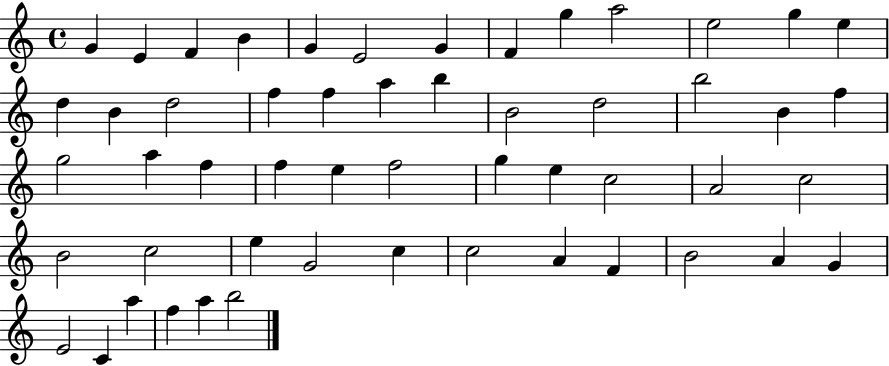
G4/q E4/q F4/q B4/q G4/q E4/h G4/q F4/q G5/q A5/h E5/h G5/q E5/q D5/q B4/q D5/h F5/q F5/q A5/q B5/q B4/h D5/h B5/h B4/q F5/q G5/h A5/q F5/q F5/q E5/q F5/h G5/q E5/q C5/h A4/h C5/h B4/h C5/h E5/q G4/h C5/q C5/h A4/q F4/q B4/h A4/q G4/q E4/h C4/q A5/q F5/q A5/q B5/h